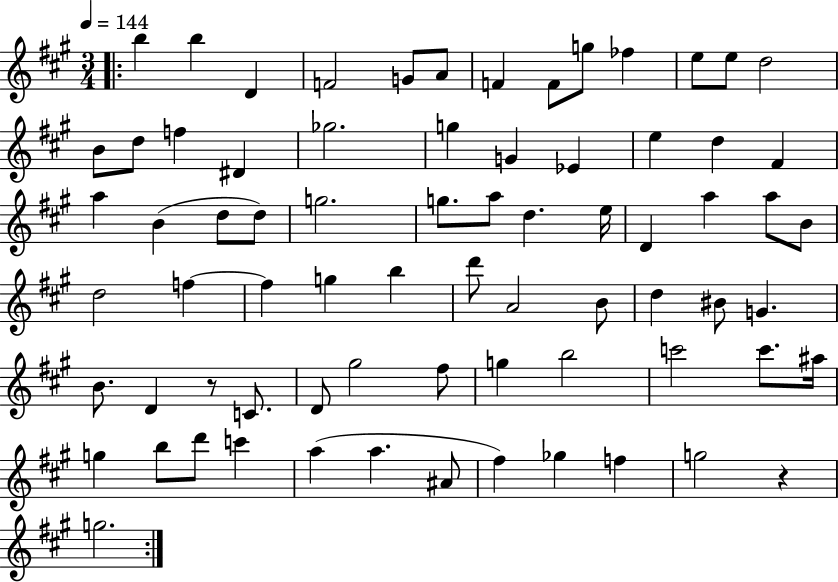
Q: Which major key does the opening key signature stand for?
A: A major